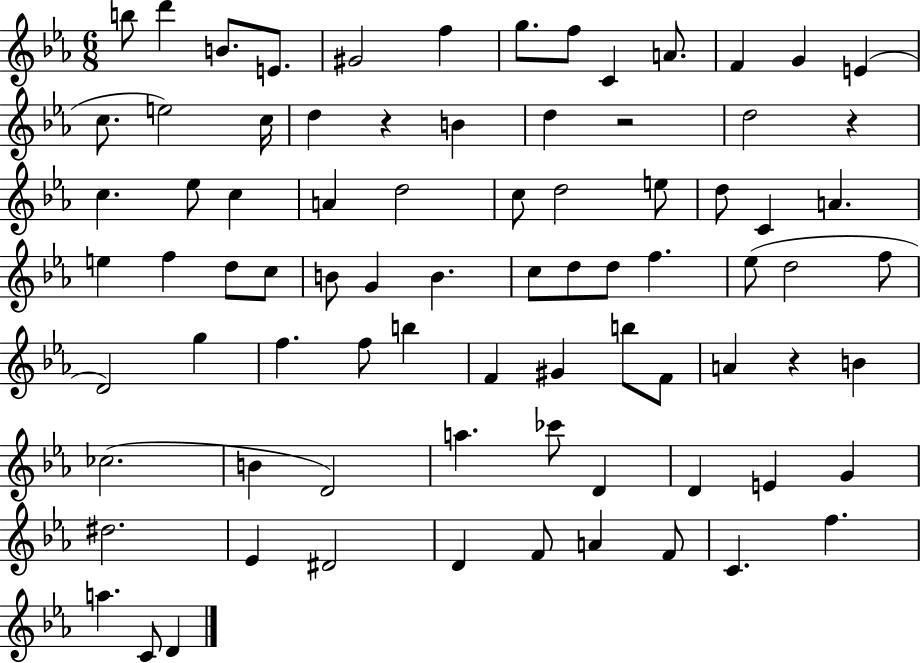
X:1
T:
M:6/8
L:1/8
K:Eb
=b d'2 =B3/2 =E3/2 | ^G4 f2 | g3/2 f C2 =A3/2 | F2 G2 (=E2 |
c3/2 =e4) c/2 | d2 z2 =B2 | d2 z4 | d4 z2 |
c3 e c2 | =A2 d4 | c d4 =e | d C2 =A3 |
=e2 f2 d c | =B G2 =B3 | c d d f3 | (e d4 f |
D4) g2 | f3 f =b2 | F2 ^G2 =b F | =A2 z2 =B2 |
(_c6 | =B2 D4) | =a3 _c' D2 | D2 =E2 G2 |
^d6 | E2 ^D4 | D2 F =A2 F | C3 f3 |
=a3 C D2 |]